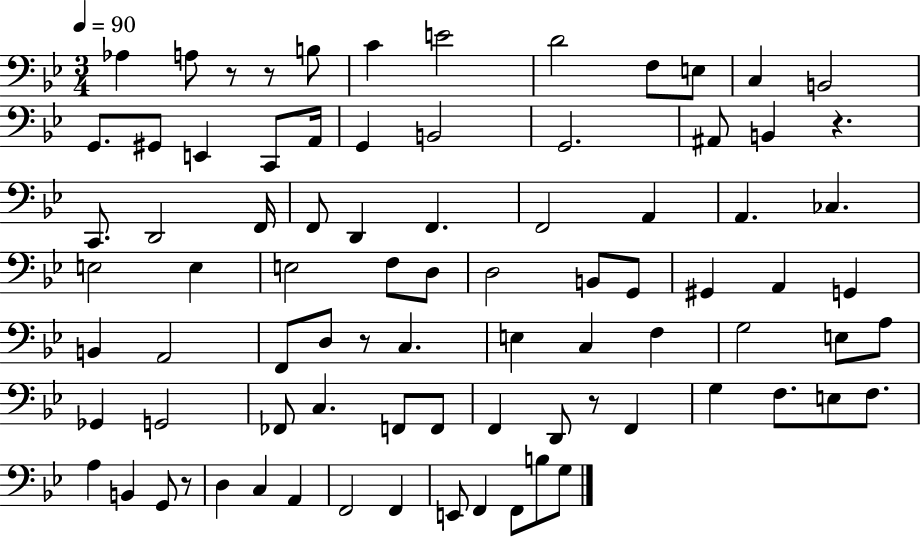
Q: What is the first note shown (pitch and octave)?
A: Ab3